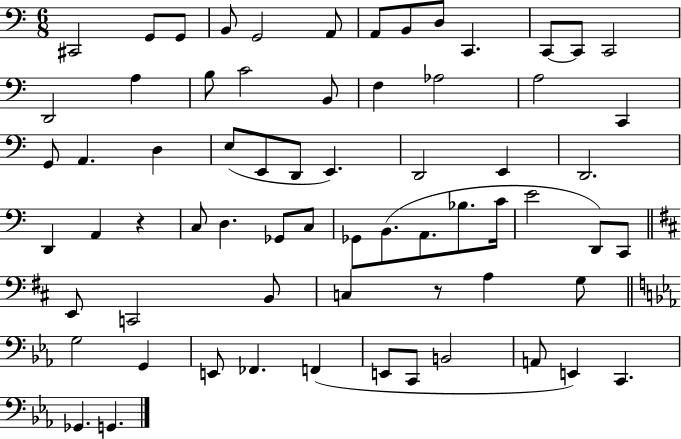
X:1
T:
M:6/8
L:1/8
K:C clef=bass
^C,,4 G,, G,, | B,, G,,4 A,, | A,, B,, D, C,,3 | C,,- C,, C,,4 |
D,,4 A,2 | B, C4 B,, | F,2 _A,4 | A,4 C,,2 |
G,, A,,3 D,2 | (E, E,, D,, E,,3) | D,,4 E,,2 | D,,6 |
D,,2 A,,2 z2 | C, D,3 _G,, C, | _G,, (B,,3/2 A,,3/2 _B,3/2 C/2 | E4 D,,) C,, ||
K:Bm clef=bass
E,, =C,,4 B,, | =C,2 z A,2 G, ||
K:Cm clef=bass
G,4 G,,2 | =E,, _F,,3 (=F,,2 | =E,, C,, =B,,4 | =A,, =E,,2) C,,3 |
_G,,3 =G,,3 |]